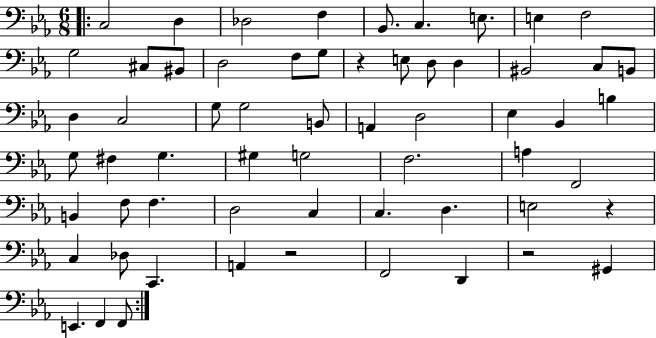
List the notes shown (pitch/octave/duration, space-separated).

C3/h D3/q Db3/h F3/q Bb2/e. C3/q. E3/e. E3/q F3/h G3/h C#3/e B#2/e D3/h F3/e G3/e R/q E3/e D3/e D3/q B#2/h C3/e B2/e D3/q C3/h G3/e G3/h B2/e A2/q D3/h Eb3/q Bb2/q B3/q G3/e F#3/q G3/q. G#3/q G3/h F3/h. A3/q F2/h B2/q F3/e F3/q. D3/h C3/q C3/q. D3/q. E3/h R/q C3/q Db3/e C2/q. A2/q R/h F2/h D2/q R/h G#2/q E2/q. F2/q F2/e